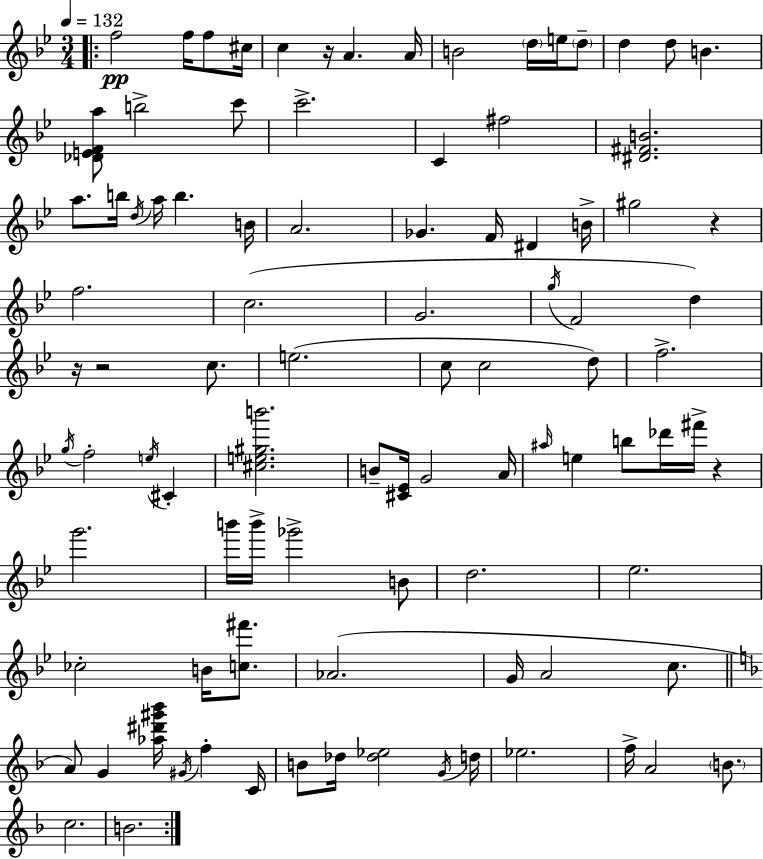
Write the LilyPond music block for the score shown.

{
  \clef treble
  \numericTimeSignature
  \time 3/4
  \key g \minor
  \tempo 4 = 132
  \repeat volta 2 { \bar ".|:" f''2\pp f''16 f''8 cis''16 | c''4 r16 a'4. a'16 | b'2 \parenthesize d''16 e''16 \parenthesize d''8-- | d''4 d''8 b'4. | \break <des' e' f' a''>8 b''2-> c'''8 | c'''2.-> | c'4 fis''2 | <dis' fis' b'>2. | \break a''8. b''16 \acciaccatura { d''16 } a''16 b''4. b'16 | a'2. | ges'4. f'16 dis'4 b'16-> | gis''2 r4 | \break f''2. | c''2.( | g'2. | \acciaccatura { g''16 } f'2 d''4) | \break r16 r2 c''8. | e''2.( | c''8 c''2 d''8) | f''2.-> | \break \acciaccatura { g''16 } f''2-. \acciaccatura { e''16 } cis'4-. | <cis'' e'' gis'' b'''>2. | b'8-- <cis' ees'>16 g'2 a'16 | \grace { ais''16 } e''4 b''8 des'''16 fis'''16-> r4 | \break g'''2. | b'''16 b'''16-> ges'''2-> b'8 | d''2. | ees''2. | \break ces''2-. b'16 <c'' fis'''>8. | aes'2.( | g'16 a'2 c''8. | \bar "||" \break \key f \major a'8) g'4 <aes'' dis''' gis''' bes'''>16 \acciaccatura { gis'16 } f''4-. c'16 | b'8 des''16 <des'' ees''>2 \acciaccatura { g'16 } d''16 | ees''2. | f''16-> a'2 \parenthesize b'8. | \break c''2. | b'2. | }
}